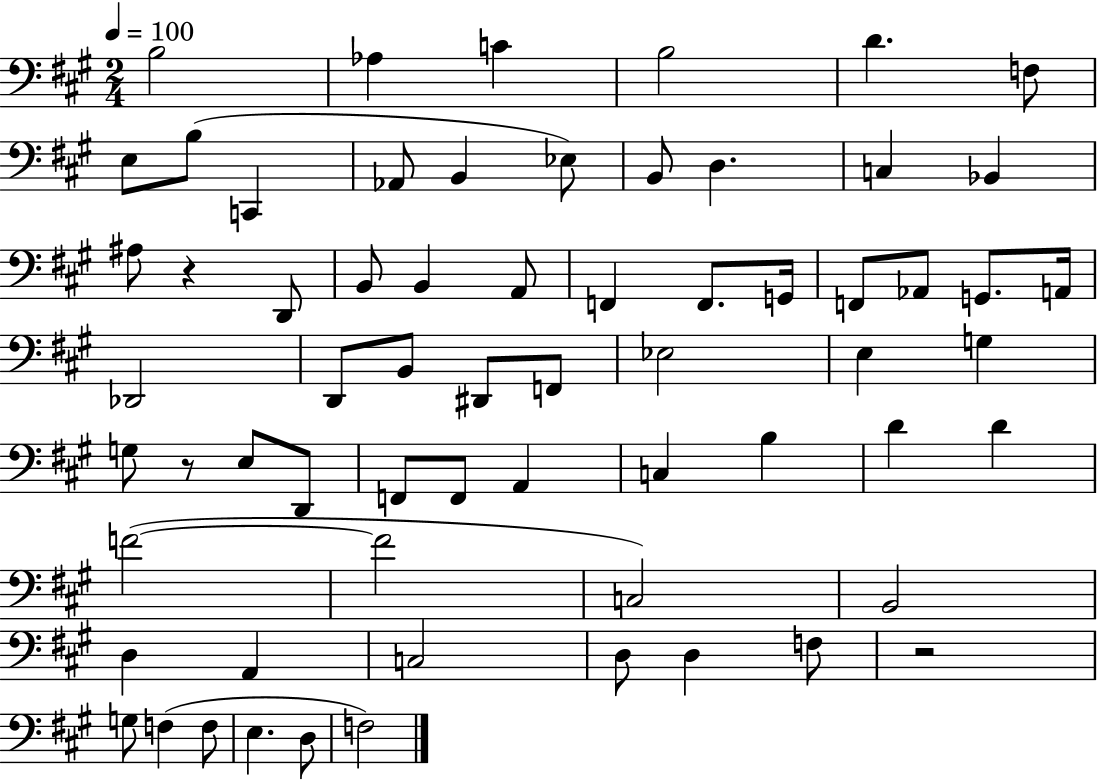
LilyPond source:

{
  \clef bass
  \numericTimeSignature
  \time 2/4
  \key a \major
  \tempo 4 = 100
  b2 | aes4 c'4 | b2 | d'4. f8 | \break e8 b8( c,4 | aes,8 b,4 ees8) | b,8 d4. | c4 bes,4 | \break ais8 r4 d,8 | b,8 b,4 a,8 | f,4 f,8. g,16 | f,8 aes,8 g,8. a,16 | \break des,2 | d,8 b,8 dis,8 f,8 | ees2 | e4 g4 | \break g8 r8 e8 d,8 | f,8 f,8 a,4 | c4 b4 | d'4 d'4 | \break f'2~( | f'2 | c2) | b,2 | \break d4 a,4 | c2 | d8 d4 f8 | r2 | \break g8 f4( f8 | e4. d8 | f2) | \bar "|."
}